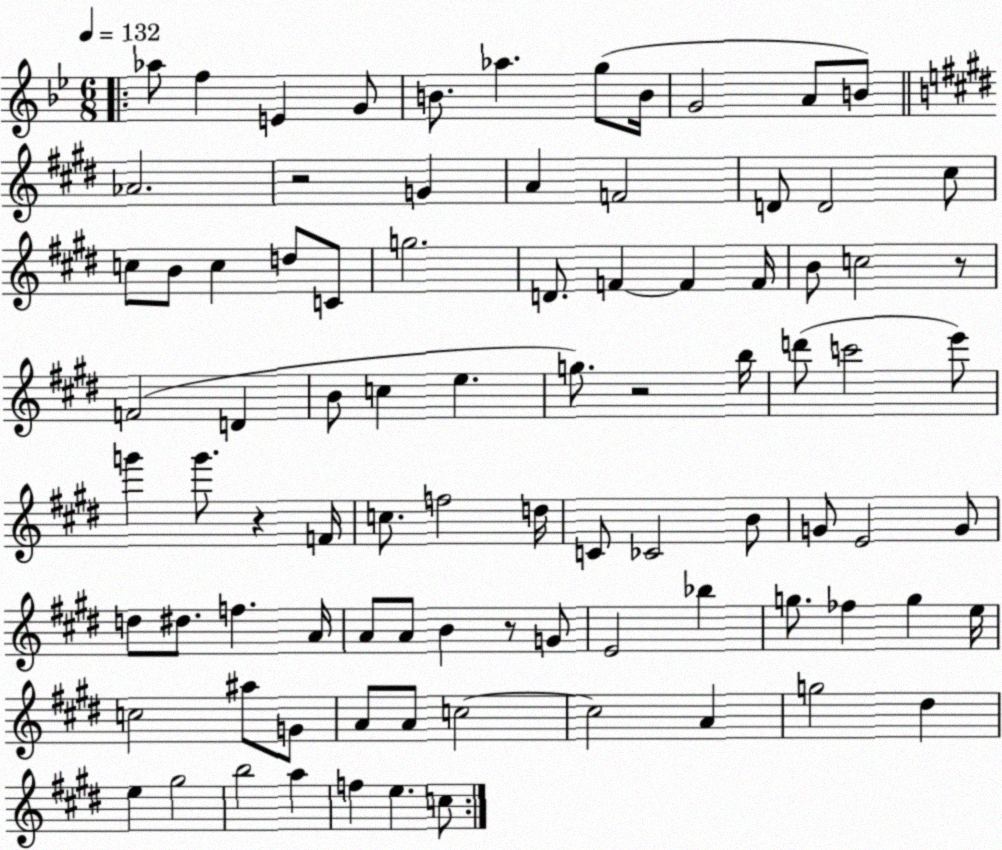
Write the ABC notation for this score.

X:1
T:
M:6/8
L:1/8
Q:1/4=132
K:Bb
|: _a f2 =E2 G | =B3/2 _a3 (g =B/2 | G4 A =B) ||
K:E
_A6 | z4 =G2 | A2 =F4 | =D =D4 c |
=c B =c2 =d =C | =g6 | =D3/2 =F2- =F2 =F/2 | B =c4 z |
(=F4 =D2 | B =c2 e3 | =g3/2) z4 b/2 | (=d' =c'4 e') |
=g'2 =g'3/2 z2 =F/2 | =c3/2 =f4 =d/2 | =C _C4 B | =G E4 =G |
=d ^d3/2 =f3 A/2 | A A B2 z =G | E4 _b2 | =g3/2 _f2 =g2 e/2 |
=c4 ^a =G | A A =c4- | =c4 A2 | =g4 d2 |
e2 g4 | b4 a2 | =f2 e3 =c :|